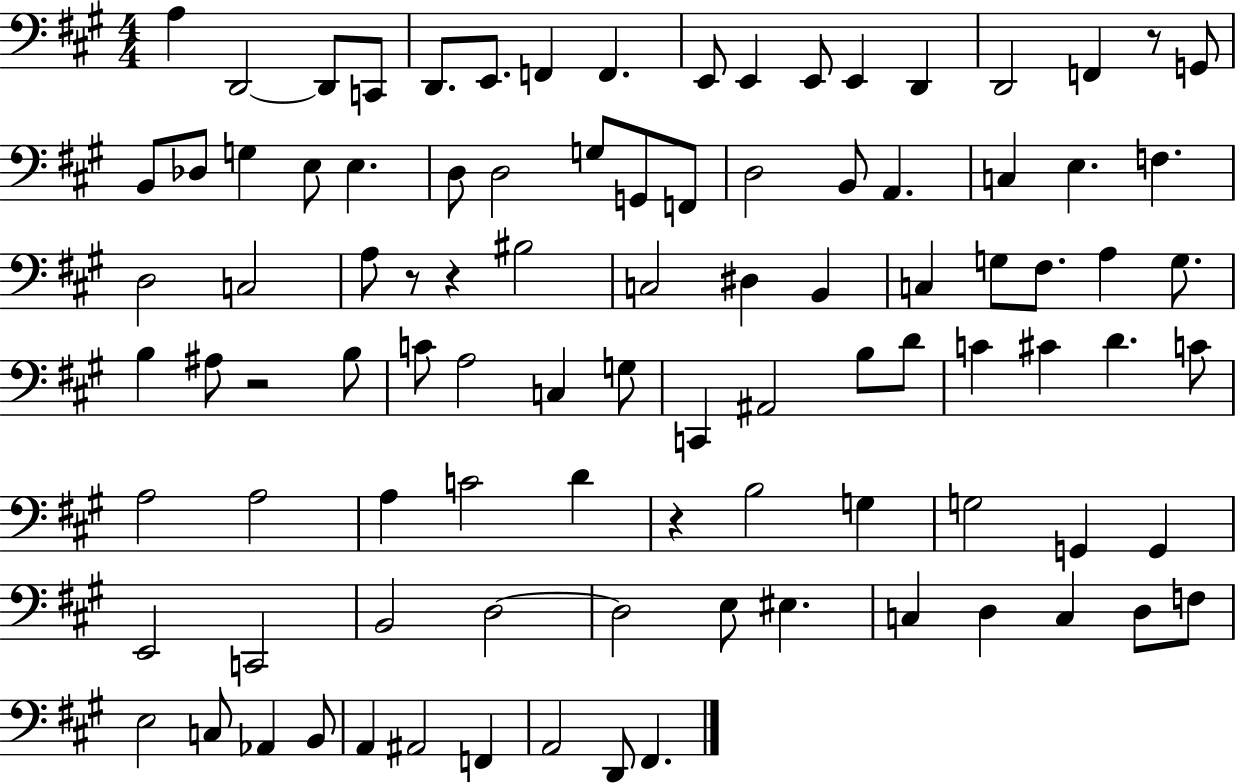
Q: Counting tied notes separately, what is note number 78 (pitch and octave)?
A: D3